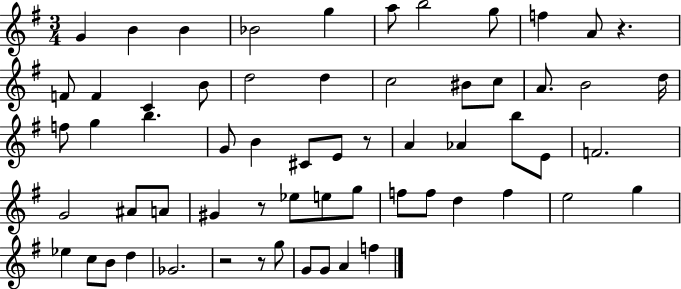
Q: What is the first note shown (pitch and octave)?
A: G4